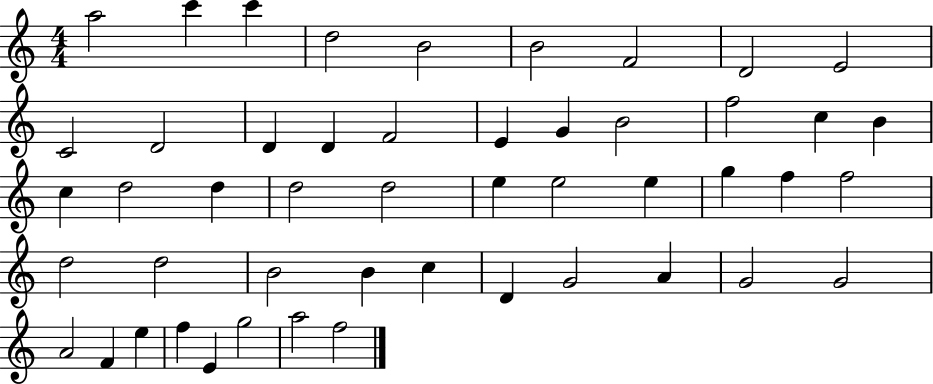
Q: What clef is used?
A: treble